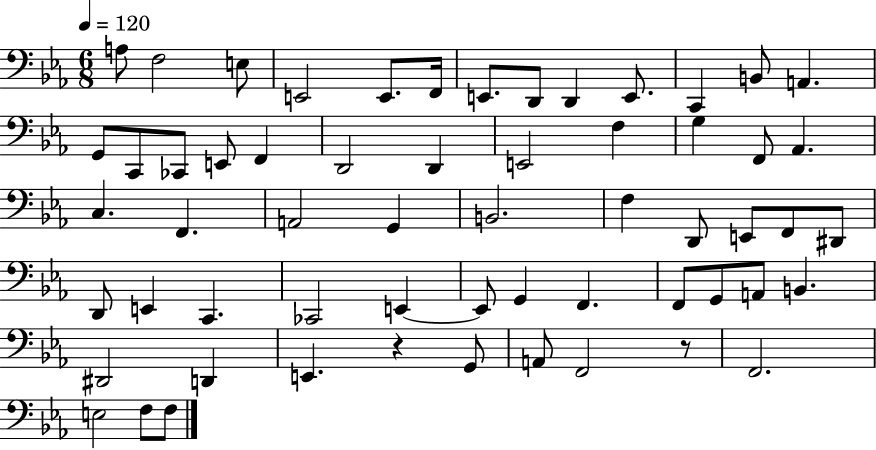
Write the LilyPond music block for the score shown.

{
  \clef bass
  \numericTimeSignature
  \time 6/8
  \key ees \major
  \tempo 4 = 120
  a8 f2 e8 | e,2 e,8. f,16 | e,8. d,8 d,4 e,8. | c,4 b,8 a,4. | \break g,8 c,8 ces,8 e,8 f,4 | d,2 d,4 | e,2 f4 | g4 f,8 aes,4. | \break c4. f,4. | a,2 g,4 | b,2. | f4 d,8 e,8 f,8 dis,8 | \break d,8 e,4 c,4. | ces,2 e,4~ | e,8 g,4 f,4. | f,8 g,8 a,8 b,4. | \break dis,2 d,4 | e,4. r4 g,8 | a,8 f,2 r8 | f,2. | \break e2 f8 f8 | \bar "|."
}